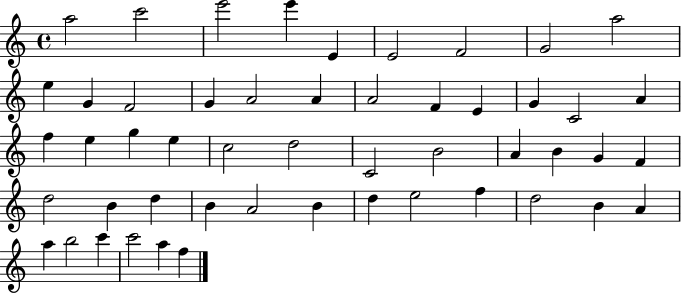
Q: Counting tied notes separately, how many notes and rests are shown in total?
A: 51